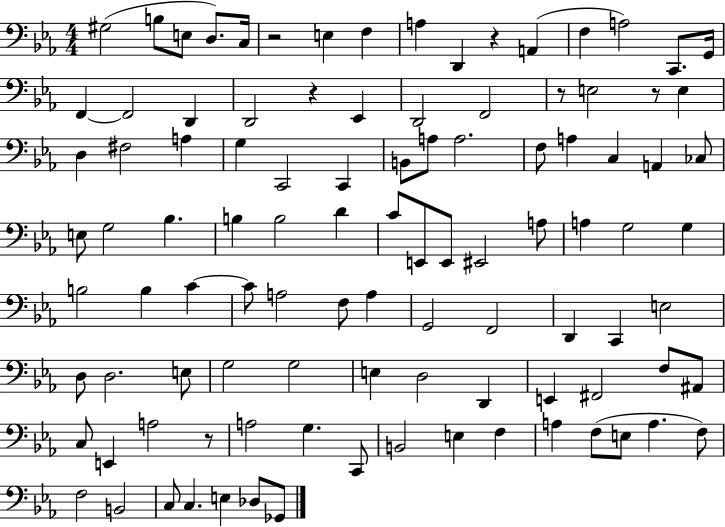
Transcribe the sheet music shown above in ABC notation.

X:1
T:
M:4/4
L:1/8
K:Eb clef=bass
(^G,4 =B, =E, D,3/2) C,/2 | z4 =E,2 F,2 | =A,2 D,,2 z2 (=A,,2 | F,2 =A,4) C,,3/2 G,,/2 |
F,,2- F,,4 D,,2 | D,,4 z2 E,,2 | D,,4 F,,4 | z =E,4 z =E,2 |
D,2 ^F,4 =A,2 | G,2 C,,4 C,,2 | =B,, =A, =A,6 | F, =A,2 C,2 =A,,2 _C, |
=E, G,4 B,3 | =B,2 =B,4 D2 | C =E,, =E,, ^E,,4 =A, | =A,2 G,4 G,2 |
=B,4 =B,2 C2- | C =A,4 F, =A,2 | G,,4 F,,4 | D,,2 C,,2 =E,4 |
D, D,6 =E, | G,4 G,4 | =E,2 D,4 D,,2 | =E,,2 ^F,,4 =F, ^A,, |
C, =E,,2 =A,4 z | =A,4 G,3 C,, | =B,,4 =E,2 F,2 | =A,2 (F, =E, =A,3 F,) |
F,4 =B,,4 | C, C,3 =E,2 _D, _G,, |]